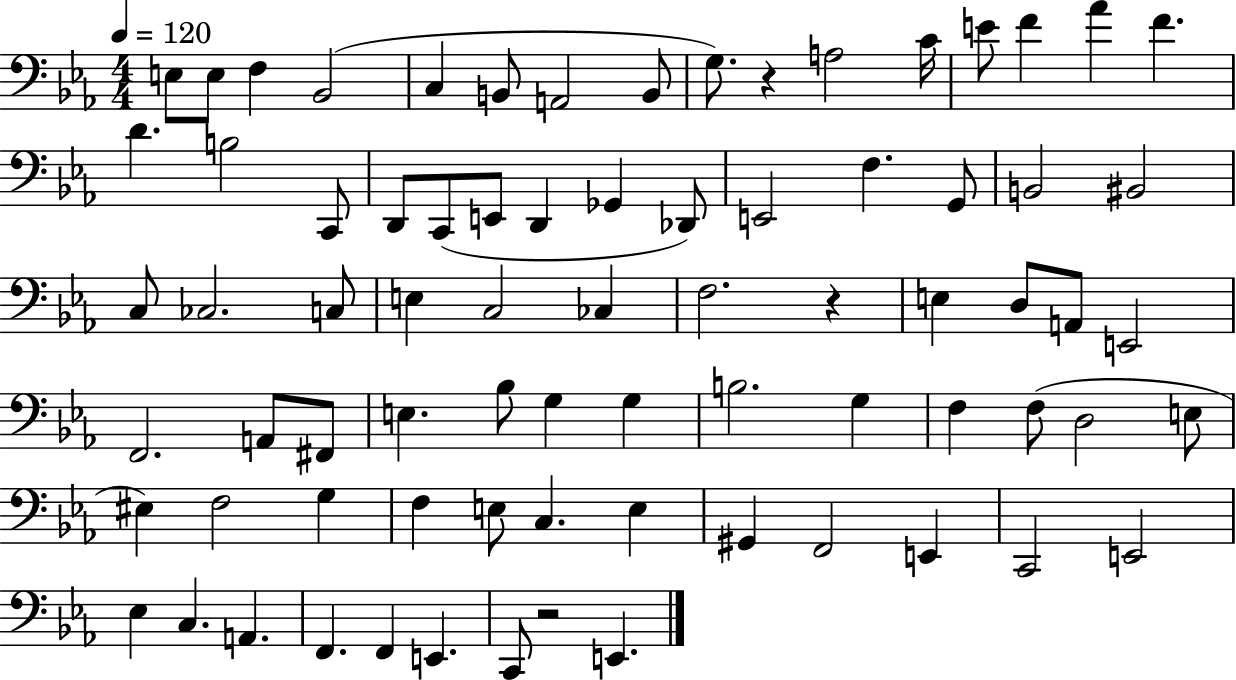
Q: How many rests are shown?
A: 3